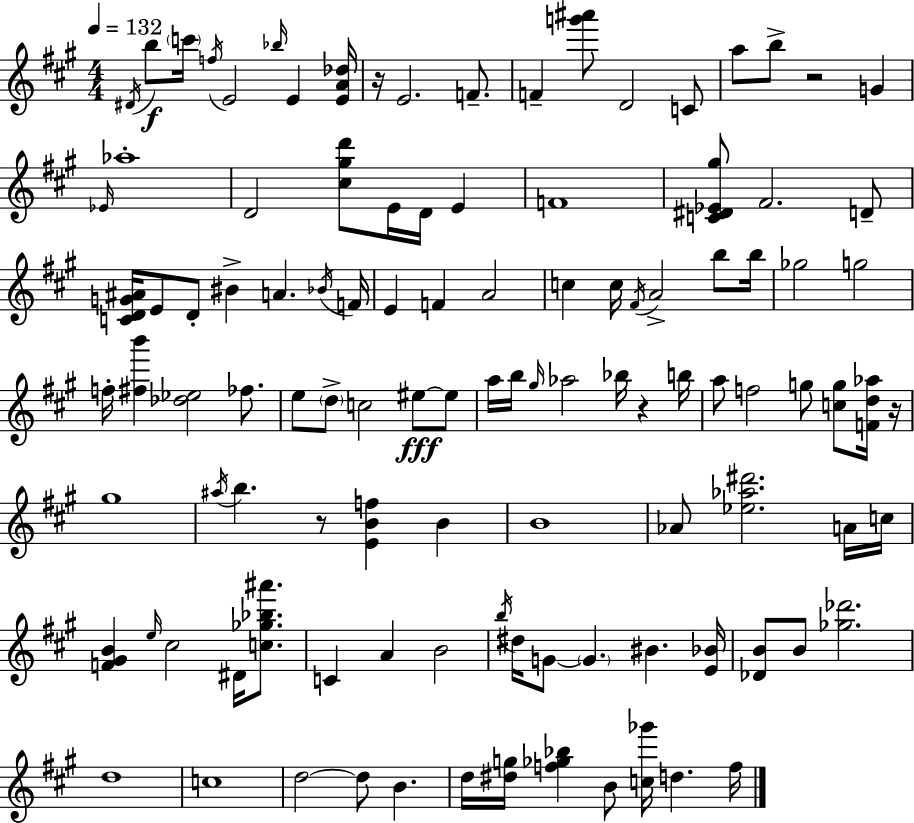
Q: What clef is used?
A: treble